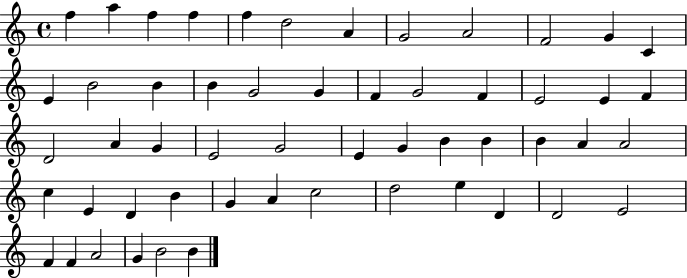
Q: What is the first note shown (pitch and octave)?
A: F5